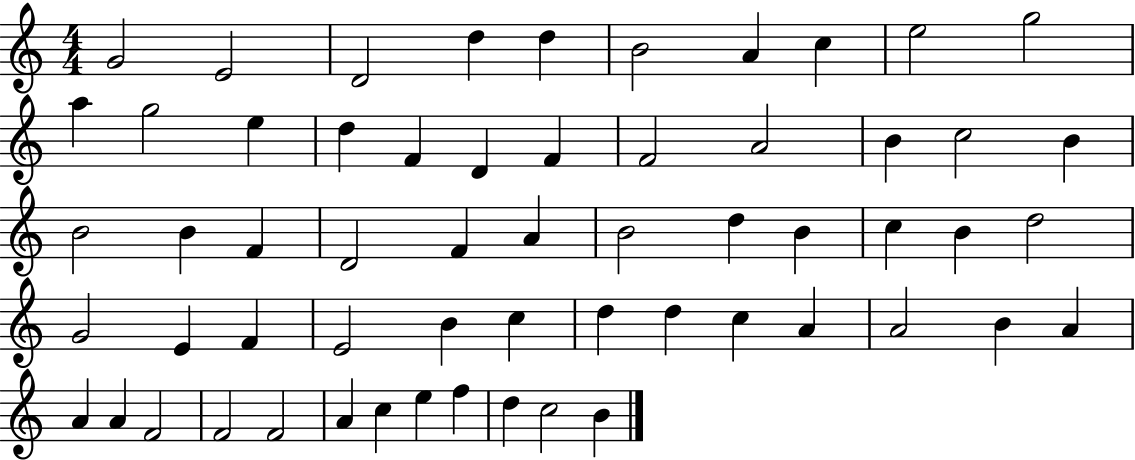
G4/h E4/h D4/h D5/q D5/q B4/h A4/q C5/q E5/h G5/h A5/q G5/h E5/q D5/q F4/q D4/q F4/q F4/h A4/h B4/q C5/h B4/q B4/h B4/q F4/q D4/h F4/q A4/q B4/h D5/q B4/q C5/q B4/q D5/h G4/h E4/q F4/q E4/h B4/q C5/q D5/q D5/q C5/q A4/q A4/h B4/q A4/q A4/q A4/q F4/h F4/h F4/h A4/q C5/q E5/q F5/q D5/q C5/h B4/q